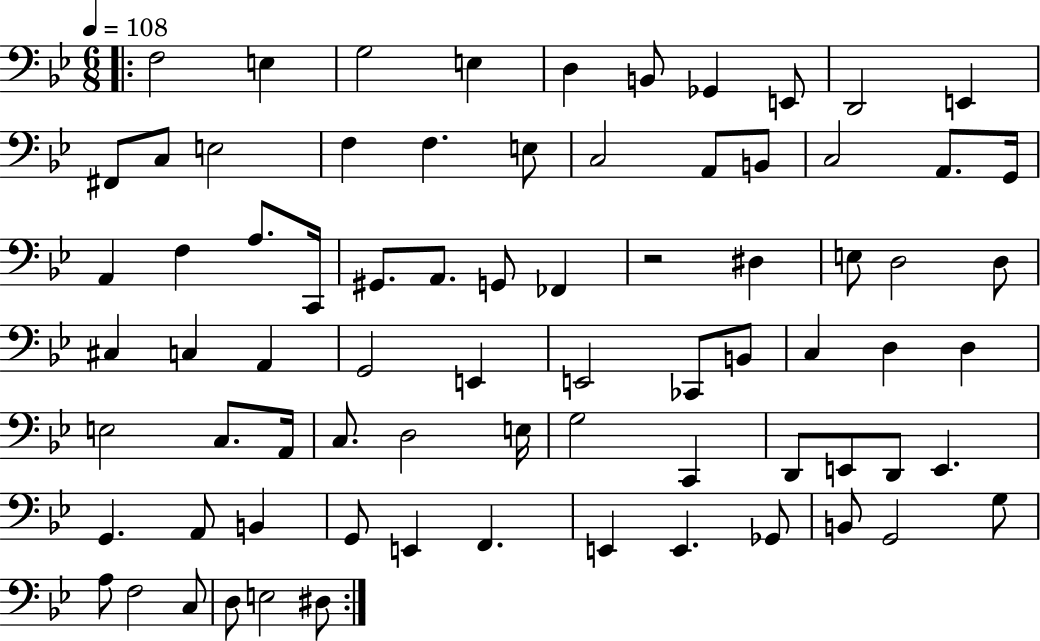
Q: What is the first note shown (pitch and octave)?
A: F3